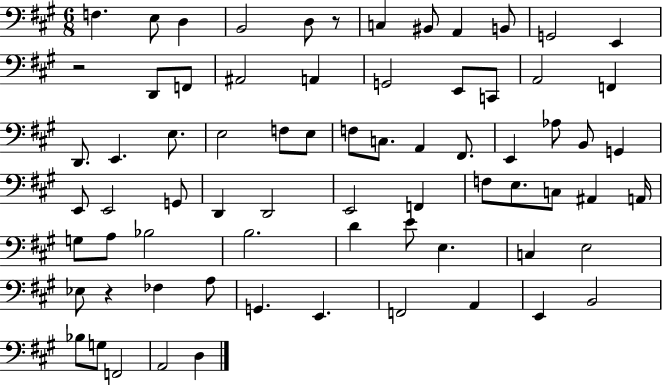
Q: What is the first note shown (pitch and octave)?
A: F3